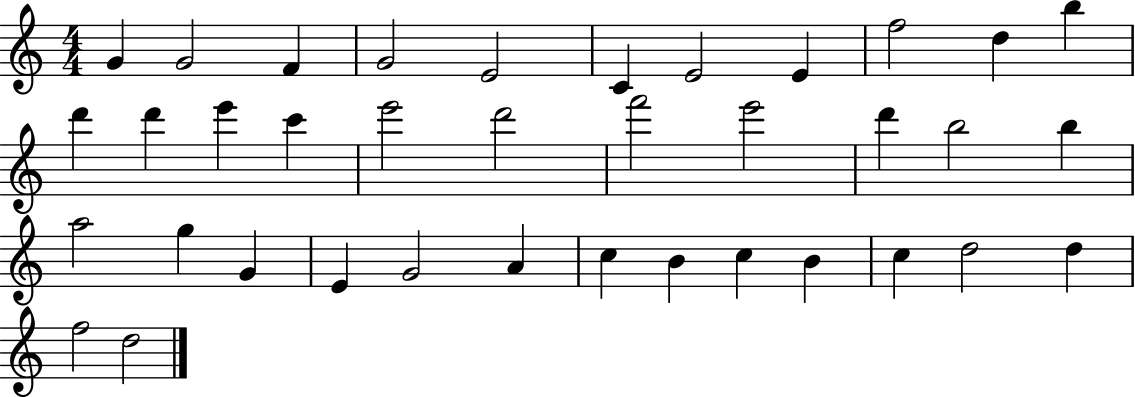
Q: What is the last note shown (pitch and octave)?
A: D5